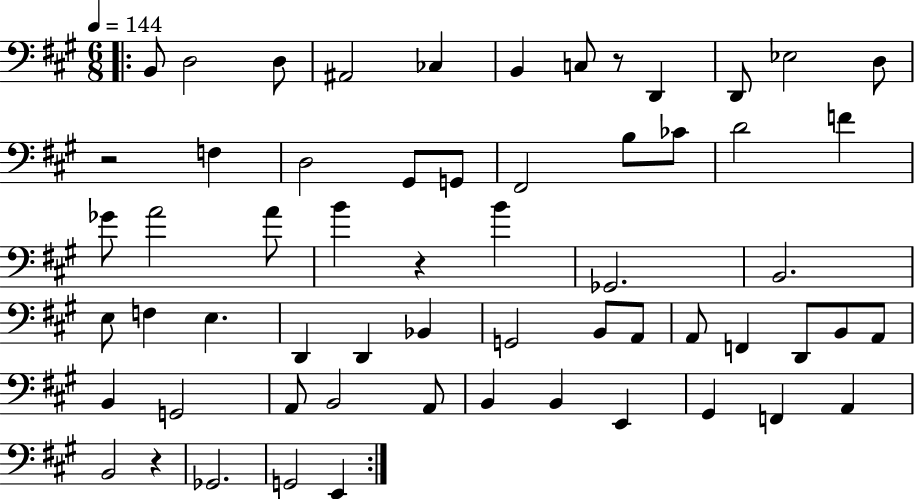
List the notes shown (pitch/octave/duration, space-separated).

B2/e D3/h D3/e A#2/h Cb3/q B2/q C3/e R/e D2/q D2/e Eb3/h D3/e R/h F3/q D3/h G#2/e G2/e F#2/h B3/e Cb4/e D4/h F4/q Gb4/e A4/h A4/e B4/q R/q B4/q Gb2/h. B2/h. E3/e F3/q E3/q. D2/q D2/q Bb2/q G2/h B2/e A2/e A2/e F2/q D2/e B2/e A2/e B2/q G2/h A2/e B2/h A2/e B2/q B2/q E2/q G#2/q F2/q A2/q B2/h R/q Gb2/h. G2/h E2/q